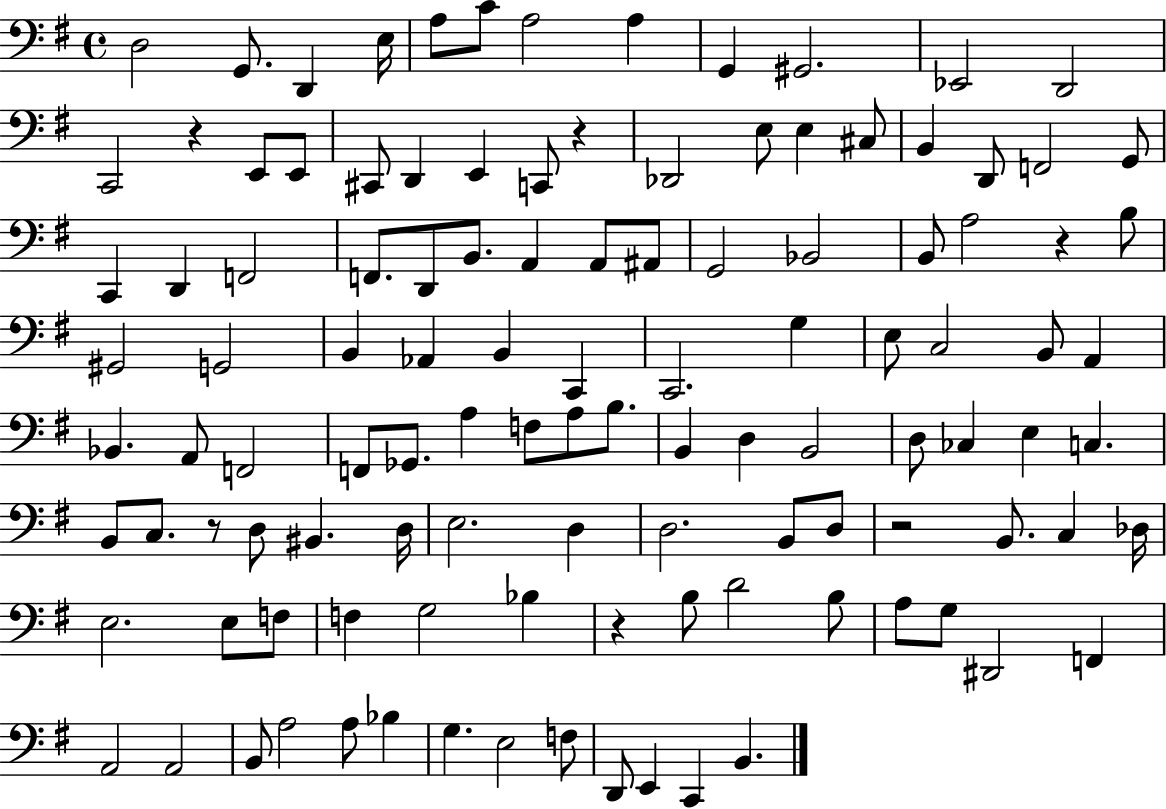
{
  \clef bass
  \time 4/4
  \defaultTimeSignature
  \key g \major
  d2 g,8. d,4 e16 | a8 c'8 a2 a4 | g,4 gis,2. | ees,2 d,2 | \break c,2 r4 e,8 e,8 | cis,8 d,4 e,4 c,8 r4 | des,2 e8 e4 cis8 | b,4 d,8 f,2 g,8 | \break c,4 d,4 f,2 | f,8. d,8 b,8. a,4 a,8 ais,8 | g,2 bes,2 | b,8 a2 r4 b8 | \break gis,2 g,2 | b,4 aes,4 b,4 c,4 | c,2. g4 | e8 c2 b,8 a,4 | \break bes,4. a,8 f,2 | f,8 ges,8. a4 f8 a8 b8. | b,4 d4 b,2 | d8 ces4 e4 c4. | \break b,8 c8. r8 d8 bis,4. d16 | e2. d4 | d2. b,8 d8 | r2 b,8. c4 des16 | \break e2. e8 f8 | f4 g2 bes4 | r4 b8 d'2 b8 | a8 g8 dis,2 f,4 | \break a,2 a,2 | b,8 a2 a8 bes4 | g4. e2 f8 | d,8 e,4 c,4 b,4. | \break \bar "|."
}